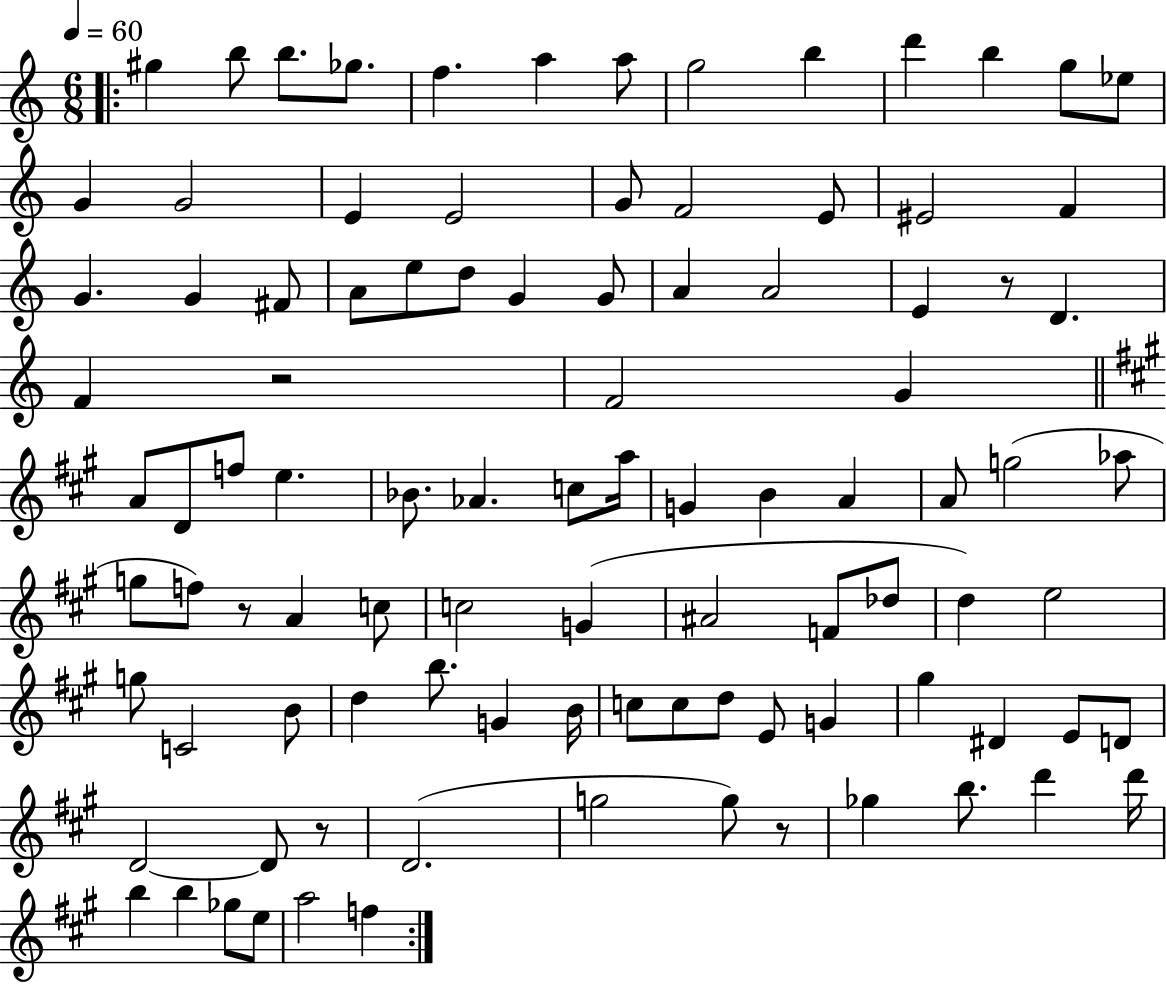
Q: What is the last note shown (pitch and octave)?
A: F5